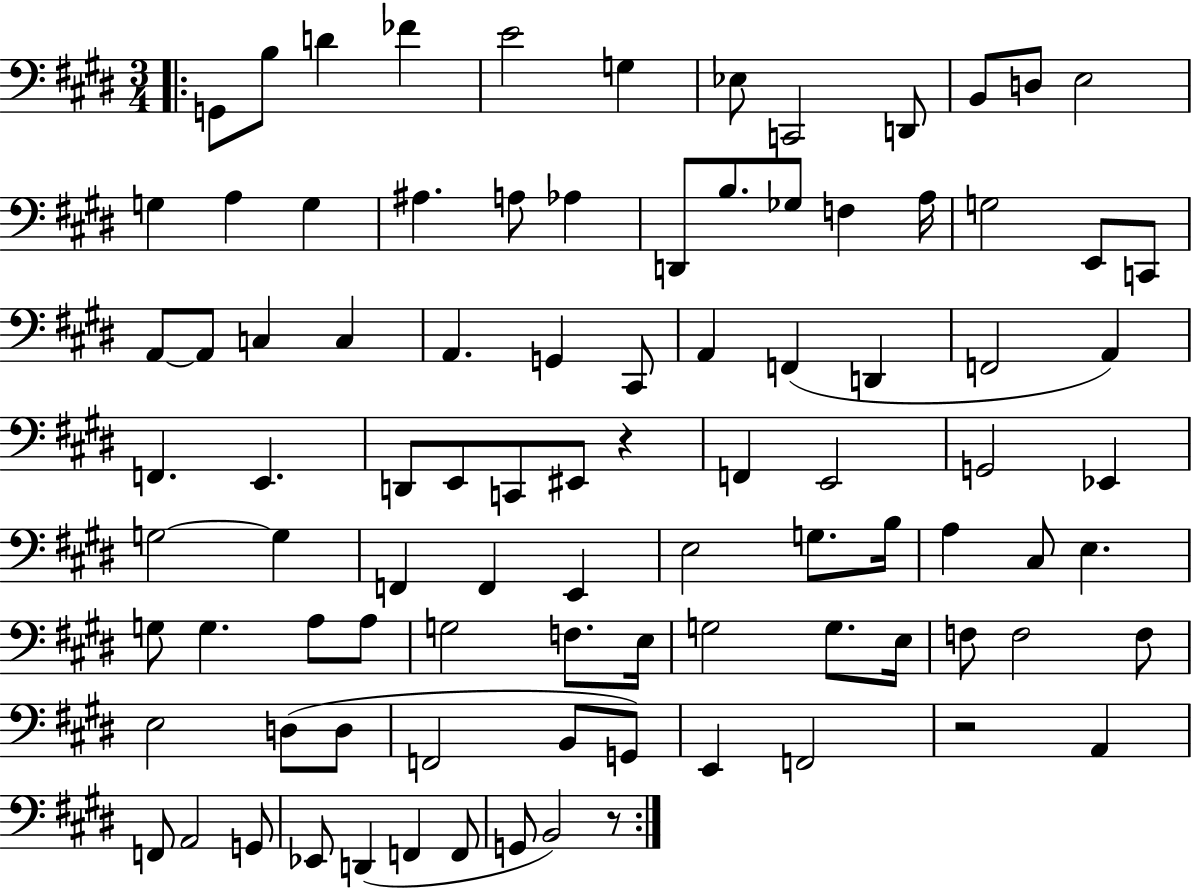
G2/e B3/e D4/q Fb4/q E4/h G3/q Eb3/e C2/h D2/e B2/e D3/e E3/h G3/q A3/q G3/q A#3/q. A3/e Ab3/q D2/e B3/e. Gb3/e F3/q A3/s G3/h E2/e C2/e A2/e A2/e C3/q C3/q A2/q. G2/q C#2/e A2/q F2/q D2/q F2/h A2/q F2/q. E2/q. D2/e E2/e C2/e E#2/e R/q F2/q E2/h G2/h Eb2/q G3/h G3/q F2/q F2/q E2/q E3/h G3/e. B3/s A3/q C#3/e E3/q. G3/e G3/q. A3/e A3/e G3/h F3/e. E3/s G3/h G3/e. E3/s F3/e F3/h F3/e E3/h D3/e D3/e F2/h B2/e G2/e E2/q F2/h R/h A2/q F2/e A2/h G2/e Eb2/e D2/q F2/q F2/e G2/e B2/h R/e